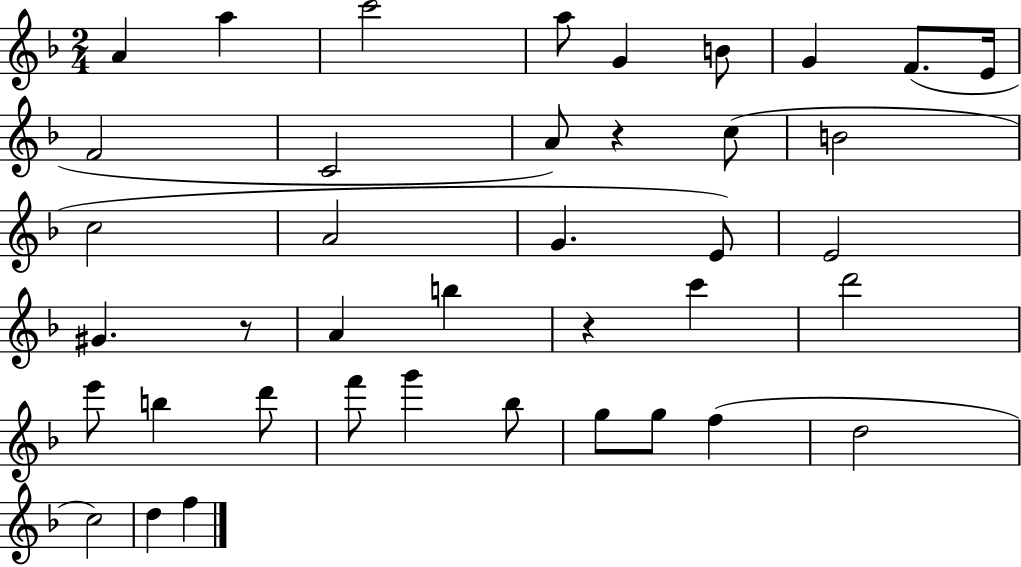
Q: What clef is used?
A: treble